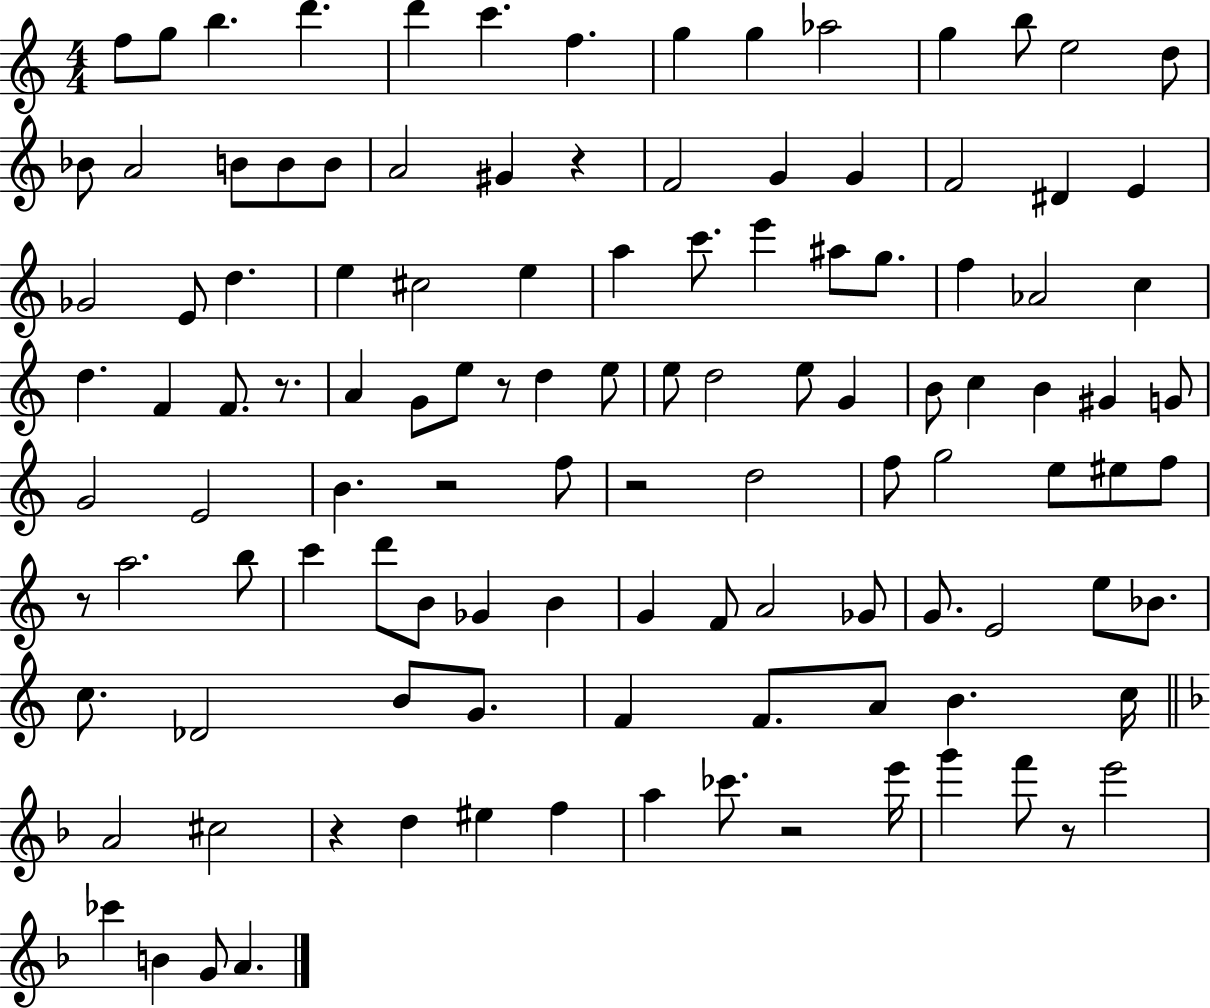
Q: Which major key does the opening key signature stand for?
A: C major